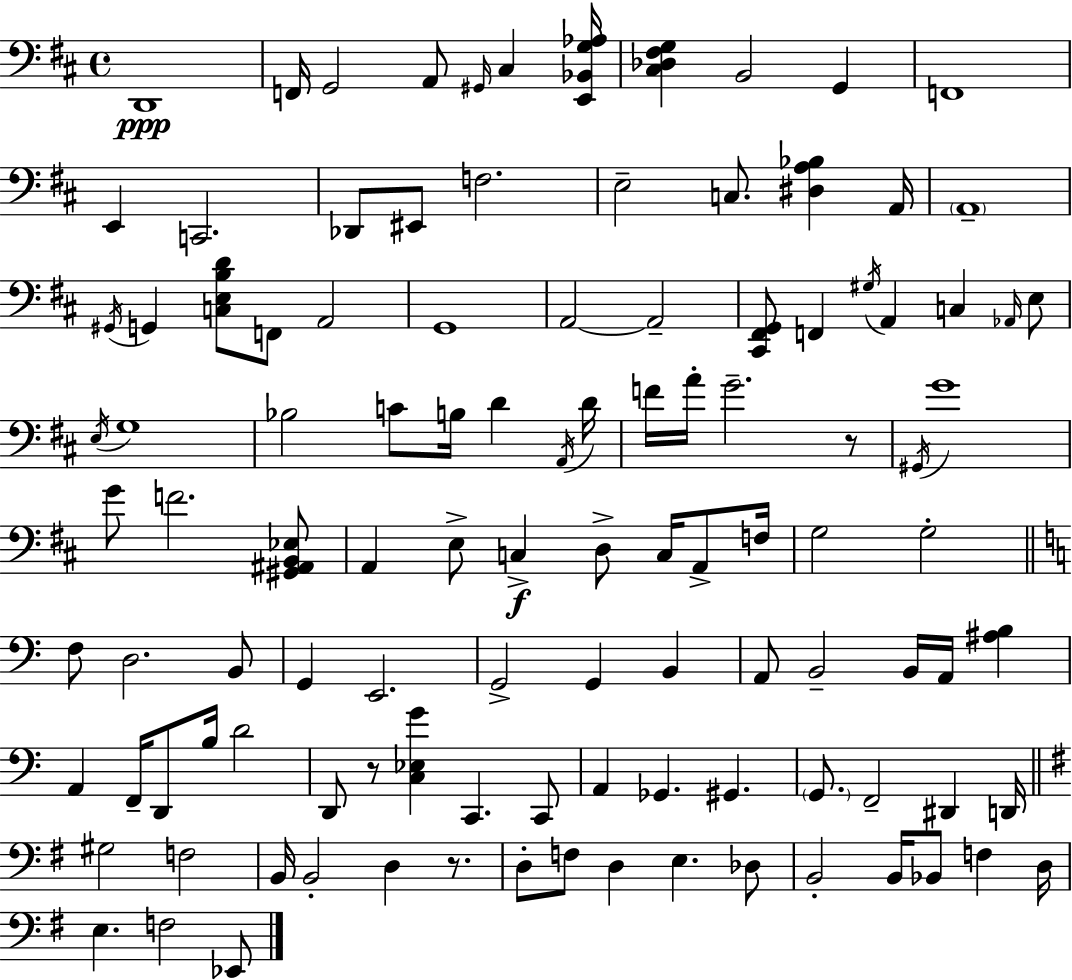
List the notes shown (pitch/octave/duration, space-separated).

D2/w F2/s G2/h A2/e {G#2/s} C#3/q [E2,Bb2,G3,Ab3]/s [C#3,Db3,F#3,G3]/q B2/h G2/q F2/w E2/q C2/h. Db2/e E#2/e F3/h. E3/h C3/e. [D#3,A3,Bb3]/q A2/s A2/w {G#2/s} G2/q [C3,E3,B3,D4]/e F2/e A2/h G2/w A2/h A2/h [C#2,F#2,G2]/e F2/q {G#3/s} A2/q C3/q {Ab2/s} E3/e {E3/s} G3/w Bb3/h C4/e B3/s D4/q {A2/s} D4/s F4/s A4/s G4/h. R/e {G#2/s} G4/w G4/e F4/h. [G#2,A#2,B2,Eb3]/e A2/q E3/e C3/q D3/e C3/s A2/e F3/s G3/h G3/h F3/e D3/h. B2/e G2/q E2/h. G2/h G2/q B2/q A2/e B2/h B2/s A2/s [A#3,B3]/q A2/q F2/s D2/e B3/s D4/h D2/e R/e [C3,Eb3,G4]/q C2/q. C2/e A2/q Gb2/q. G#2/q. G2/e. F2/h D#2/q D2/s G#3/h F3/h B2/s B2/h D3/q R/e. D3/e F3/e D3/q E3/q. Db3/e B2/h B2/s Bb2/e F3/q D3/s E3/q. F3/h Eb2/e